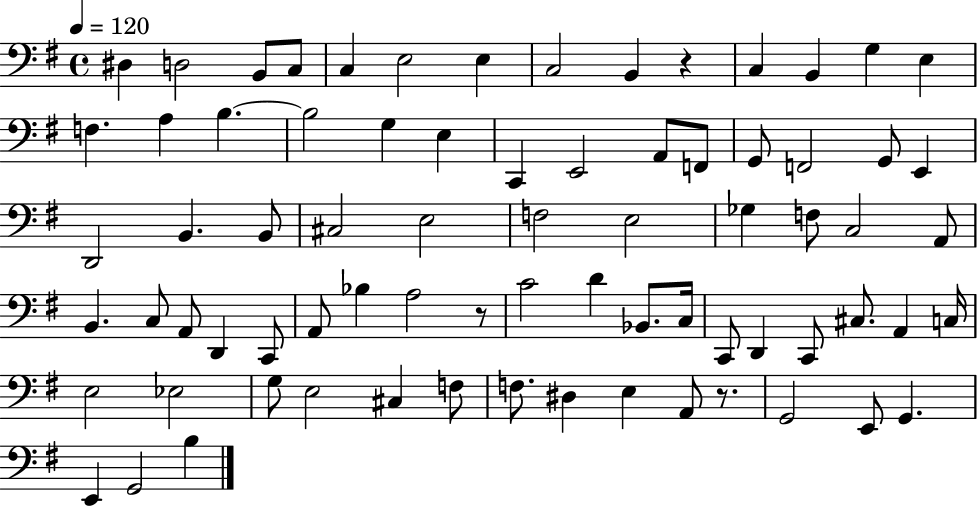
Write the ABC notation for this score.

X:1
T:
M:C
L:1/8
Q:1/4=120
K:G clef=bass
^D,2 =D,4 B,, C, | C,2 E,4 E,2 | C,4 B,,2 z2 | C,2 B,,2 G,2 E,2 |
=F,3 A,2 B,3- | B,4 G,2 E,2 | C,,2 E,,4 A,, =F,, | G,, =F,,4 G,, E,,2 |
D,,4 B,,3 B,, | ^C,4 E,4 | =F,4 E,4 | _G,2 =F, C,4 A,, |
B,,3 C, A,, D,,2 C,, | A,, _B,2 A,4 z | C4 D2 _B,,3/2 C,/2 | C,, D,,2 C,, ^C,3/2 A,,2 =C,/2 |
E,4 _E,4 | G, E,4 ^C,2 =F, | =F,3/2 ^D,2 E,2 A,, z3/2 | G,,4 E,, G,,3 |
E,,2 G,,4 B,2 |]